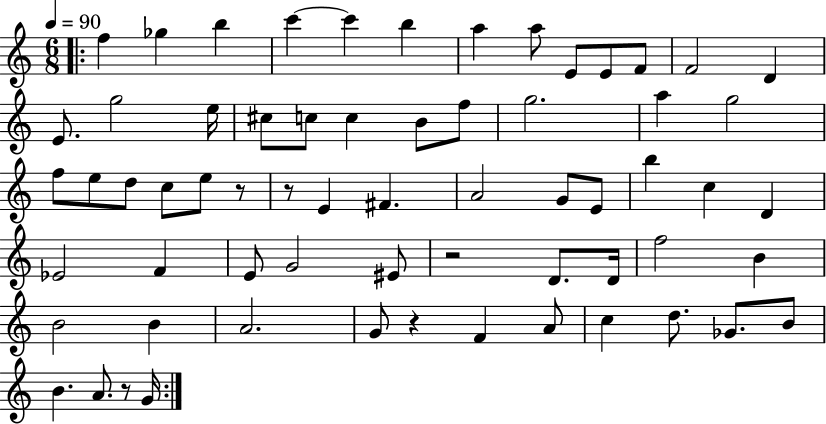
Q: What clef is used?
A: treble